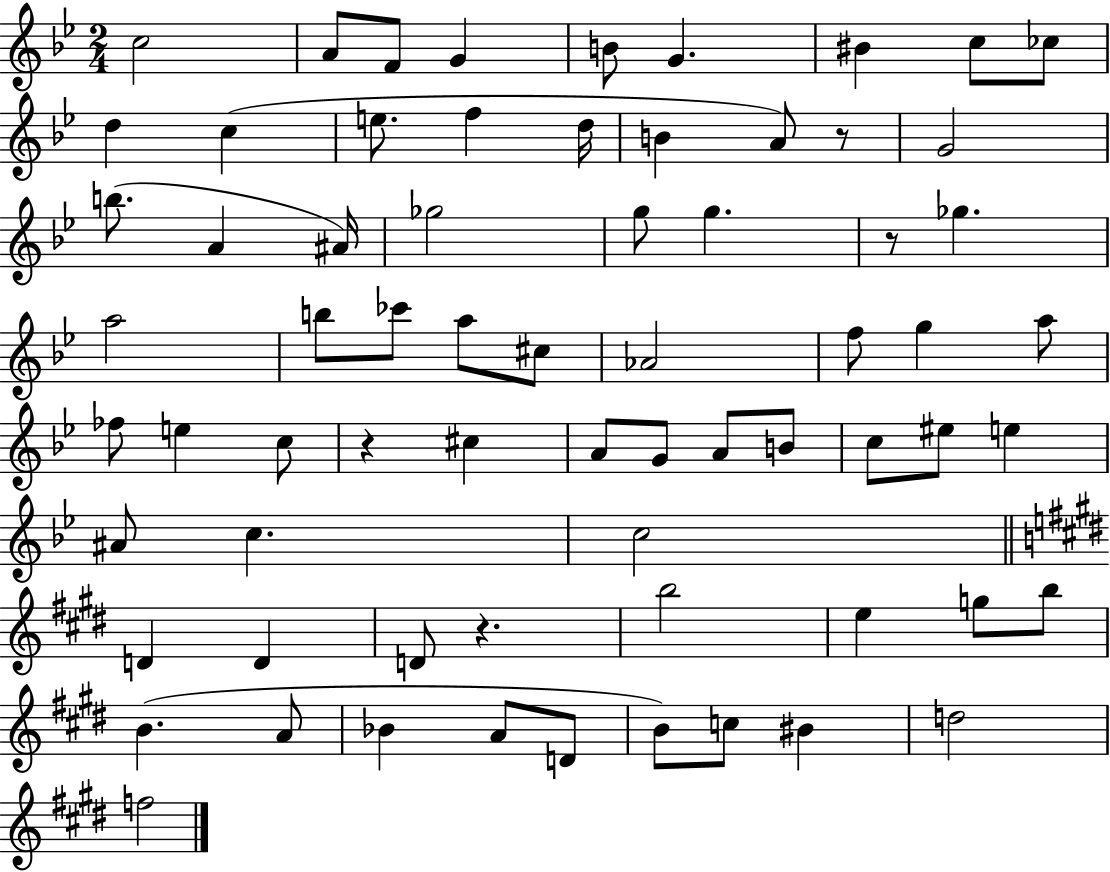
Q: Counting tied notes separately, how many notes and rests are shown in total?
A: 68